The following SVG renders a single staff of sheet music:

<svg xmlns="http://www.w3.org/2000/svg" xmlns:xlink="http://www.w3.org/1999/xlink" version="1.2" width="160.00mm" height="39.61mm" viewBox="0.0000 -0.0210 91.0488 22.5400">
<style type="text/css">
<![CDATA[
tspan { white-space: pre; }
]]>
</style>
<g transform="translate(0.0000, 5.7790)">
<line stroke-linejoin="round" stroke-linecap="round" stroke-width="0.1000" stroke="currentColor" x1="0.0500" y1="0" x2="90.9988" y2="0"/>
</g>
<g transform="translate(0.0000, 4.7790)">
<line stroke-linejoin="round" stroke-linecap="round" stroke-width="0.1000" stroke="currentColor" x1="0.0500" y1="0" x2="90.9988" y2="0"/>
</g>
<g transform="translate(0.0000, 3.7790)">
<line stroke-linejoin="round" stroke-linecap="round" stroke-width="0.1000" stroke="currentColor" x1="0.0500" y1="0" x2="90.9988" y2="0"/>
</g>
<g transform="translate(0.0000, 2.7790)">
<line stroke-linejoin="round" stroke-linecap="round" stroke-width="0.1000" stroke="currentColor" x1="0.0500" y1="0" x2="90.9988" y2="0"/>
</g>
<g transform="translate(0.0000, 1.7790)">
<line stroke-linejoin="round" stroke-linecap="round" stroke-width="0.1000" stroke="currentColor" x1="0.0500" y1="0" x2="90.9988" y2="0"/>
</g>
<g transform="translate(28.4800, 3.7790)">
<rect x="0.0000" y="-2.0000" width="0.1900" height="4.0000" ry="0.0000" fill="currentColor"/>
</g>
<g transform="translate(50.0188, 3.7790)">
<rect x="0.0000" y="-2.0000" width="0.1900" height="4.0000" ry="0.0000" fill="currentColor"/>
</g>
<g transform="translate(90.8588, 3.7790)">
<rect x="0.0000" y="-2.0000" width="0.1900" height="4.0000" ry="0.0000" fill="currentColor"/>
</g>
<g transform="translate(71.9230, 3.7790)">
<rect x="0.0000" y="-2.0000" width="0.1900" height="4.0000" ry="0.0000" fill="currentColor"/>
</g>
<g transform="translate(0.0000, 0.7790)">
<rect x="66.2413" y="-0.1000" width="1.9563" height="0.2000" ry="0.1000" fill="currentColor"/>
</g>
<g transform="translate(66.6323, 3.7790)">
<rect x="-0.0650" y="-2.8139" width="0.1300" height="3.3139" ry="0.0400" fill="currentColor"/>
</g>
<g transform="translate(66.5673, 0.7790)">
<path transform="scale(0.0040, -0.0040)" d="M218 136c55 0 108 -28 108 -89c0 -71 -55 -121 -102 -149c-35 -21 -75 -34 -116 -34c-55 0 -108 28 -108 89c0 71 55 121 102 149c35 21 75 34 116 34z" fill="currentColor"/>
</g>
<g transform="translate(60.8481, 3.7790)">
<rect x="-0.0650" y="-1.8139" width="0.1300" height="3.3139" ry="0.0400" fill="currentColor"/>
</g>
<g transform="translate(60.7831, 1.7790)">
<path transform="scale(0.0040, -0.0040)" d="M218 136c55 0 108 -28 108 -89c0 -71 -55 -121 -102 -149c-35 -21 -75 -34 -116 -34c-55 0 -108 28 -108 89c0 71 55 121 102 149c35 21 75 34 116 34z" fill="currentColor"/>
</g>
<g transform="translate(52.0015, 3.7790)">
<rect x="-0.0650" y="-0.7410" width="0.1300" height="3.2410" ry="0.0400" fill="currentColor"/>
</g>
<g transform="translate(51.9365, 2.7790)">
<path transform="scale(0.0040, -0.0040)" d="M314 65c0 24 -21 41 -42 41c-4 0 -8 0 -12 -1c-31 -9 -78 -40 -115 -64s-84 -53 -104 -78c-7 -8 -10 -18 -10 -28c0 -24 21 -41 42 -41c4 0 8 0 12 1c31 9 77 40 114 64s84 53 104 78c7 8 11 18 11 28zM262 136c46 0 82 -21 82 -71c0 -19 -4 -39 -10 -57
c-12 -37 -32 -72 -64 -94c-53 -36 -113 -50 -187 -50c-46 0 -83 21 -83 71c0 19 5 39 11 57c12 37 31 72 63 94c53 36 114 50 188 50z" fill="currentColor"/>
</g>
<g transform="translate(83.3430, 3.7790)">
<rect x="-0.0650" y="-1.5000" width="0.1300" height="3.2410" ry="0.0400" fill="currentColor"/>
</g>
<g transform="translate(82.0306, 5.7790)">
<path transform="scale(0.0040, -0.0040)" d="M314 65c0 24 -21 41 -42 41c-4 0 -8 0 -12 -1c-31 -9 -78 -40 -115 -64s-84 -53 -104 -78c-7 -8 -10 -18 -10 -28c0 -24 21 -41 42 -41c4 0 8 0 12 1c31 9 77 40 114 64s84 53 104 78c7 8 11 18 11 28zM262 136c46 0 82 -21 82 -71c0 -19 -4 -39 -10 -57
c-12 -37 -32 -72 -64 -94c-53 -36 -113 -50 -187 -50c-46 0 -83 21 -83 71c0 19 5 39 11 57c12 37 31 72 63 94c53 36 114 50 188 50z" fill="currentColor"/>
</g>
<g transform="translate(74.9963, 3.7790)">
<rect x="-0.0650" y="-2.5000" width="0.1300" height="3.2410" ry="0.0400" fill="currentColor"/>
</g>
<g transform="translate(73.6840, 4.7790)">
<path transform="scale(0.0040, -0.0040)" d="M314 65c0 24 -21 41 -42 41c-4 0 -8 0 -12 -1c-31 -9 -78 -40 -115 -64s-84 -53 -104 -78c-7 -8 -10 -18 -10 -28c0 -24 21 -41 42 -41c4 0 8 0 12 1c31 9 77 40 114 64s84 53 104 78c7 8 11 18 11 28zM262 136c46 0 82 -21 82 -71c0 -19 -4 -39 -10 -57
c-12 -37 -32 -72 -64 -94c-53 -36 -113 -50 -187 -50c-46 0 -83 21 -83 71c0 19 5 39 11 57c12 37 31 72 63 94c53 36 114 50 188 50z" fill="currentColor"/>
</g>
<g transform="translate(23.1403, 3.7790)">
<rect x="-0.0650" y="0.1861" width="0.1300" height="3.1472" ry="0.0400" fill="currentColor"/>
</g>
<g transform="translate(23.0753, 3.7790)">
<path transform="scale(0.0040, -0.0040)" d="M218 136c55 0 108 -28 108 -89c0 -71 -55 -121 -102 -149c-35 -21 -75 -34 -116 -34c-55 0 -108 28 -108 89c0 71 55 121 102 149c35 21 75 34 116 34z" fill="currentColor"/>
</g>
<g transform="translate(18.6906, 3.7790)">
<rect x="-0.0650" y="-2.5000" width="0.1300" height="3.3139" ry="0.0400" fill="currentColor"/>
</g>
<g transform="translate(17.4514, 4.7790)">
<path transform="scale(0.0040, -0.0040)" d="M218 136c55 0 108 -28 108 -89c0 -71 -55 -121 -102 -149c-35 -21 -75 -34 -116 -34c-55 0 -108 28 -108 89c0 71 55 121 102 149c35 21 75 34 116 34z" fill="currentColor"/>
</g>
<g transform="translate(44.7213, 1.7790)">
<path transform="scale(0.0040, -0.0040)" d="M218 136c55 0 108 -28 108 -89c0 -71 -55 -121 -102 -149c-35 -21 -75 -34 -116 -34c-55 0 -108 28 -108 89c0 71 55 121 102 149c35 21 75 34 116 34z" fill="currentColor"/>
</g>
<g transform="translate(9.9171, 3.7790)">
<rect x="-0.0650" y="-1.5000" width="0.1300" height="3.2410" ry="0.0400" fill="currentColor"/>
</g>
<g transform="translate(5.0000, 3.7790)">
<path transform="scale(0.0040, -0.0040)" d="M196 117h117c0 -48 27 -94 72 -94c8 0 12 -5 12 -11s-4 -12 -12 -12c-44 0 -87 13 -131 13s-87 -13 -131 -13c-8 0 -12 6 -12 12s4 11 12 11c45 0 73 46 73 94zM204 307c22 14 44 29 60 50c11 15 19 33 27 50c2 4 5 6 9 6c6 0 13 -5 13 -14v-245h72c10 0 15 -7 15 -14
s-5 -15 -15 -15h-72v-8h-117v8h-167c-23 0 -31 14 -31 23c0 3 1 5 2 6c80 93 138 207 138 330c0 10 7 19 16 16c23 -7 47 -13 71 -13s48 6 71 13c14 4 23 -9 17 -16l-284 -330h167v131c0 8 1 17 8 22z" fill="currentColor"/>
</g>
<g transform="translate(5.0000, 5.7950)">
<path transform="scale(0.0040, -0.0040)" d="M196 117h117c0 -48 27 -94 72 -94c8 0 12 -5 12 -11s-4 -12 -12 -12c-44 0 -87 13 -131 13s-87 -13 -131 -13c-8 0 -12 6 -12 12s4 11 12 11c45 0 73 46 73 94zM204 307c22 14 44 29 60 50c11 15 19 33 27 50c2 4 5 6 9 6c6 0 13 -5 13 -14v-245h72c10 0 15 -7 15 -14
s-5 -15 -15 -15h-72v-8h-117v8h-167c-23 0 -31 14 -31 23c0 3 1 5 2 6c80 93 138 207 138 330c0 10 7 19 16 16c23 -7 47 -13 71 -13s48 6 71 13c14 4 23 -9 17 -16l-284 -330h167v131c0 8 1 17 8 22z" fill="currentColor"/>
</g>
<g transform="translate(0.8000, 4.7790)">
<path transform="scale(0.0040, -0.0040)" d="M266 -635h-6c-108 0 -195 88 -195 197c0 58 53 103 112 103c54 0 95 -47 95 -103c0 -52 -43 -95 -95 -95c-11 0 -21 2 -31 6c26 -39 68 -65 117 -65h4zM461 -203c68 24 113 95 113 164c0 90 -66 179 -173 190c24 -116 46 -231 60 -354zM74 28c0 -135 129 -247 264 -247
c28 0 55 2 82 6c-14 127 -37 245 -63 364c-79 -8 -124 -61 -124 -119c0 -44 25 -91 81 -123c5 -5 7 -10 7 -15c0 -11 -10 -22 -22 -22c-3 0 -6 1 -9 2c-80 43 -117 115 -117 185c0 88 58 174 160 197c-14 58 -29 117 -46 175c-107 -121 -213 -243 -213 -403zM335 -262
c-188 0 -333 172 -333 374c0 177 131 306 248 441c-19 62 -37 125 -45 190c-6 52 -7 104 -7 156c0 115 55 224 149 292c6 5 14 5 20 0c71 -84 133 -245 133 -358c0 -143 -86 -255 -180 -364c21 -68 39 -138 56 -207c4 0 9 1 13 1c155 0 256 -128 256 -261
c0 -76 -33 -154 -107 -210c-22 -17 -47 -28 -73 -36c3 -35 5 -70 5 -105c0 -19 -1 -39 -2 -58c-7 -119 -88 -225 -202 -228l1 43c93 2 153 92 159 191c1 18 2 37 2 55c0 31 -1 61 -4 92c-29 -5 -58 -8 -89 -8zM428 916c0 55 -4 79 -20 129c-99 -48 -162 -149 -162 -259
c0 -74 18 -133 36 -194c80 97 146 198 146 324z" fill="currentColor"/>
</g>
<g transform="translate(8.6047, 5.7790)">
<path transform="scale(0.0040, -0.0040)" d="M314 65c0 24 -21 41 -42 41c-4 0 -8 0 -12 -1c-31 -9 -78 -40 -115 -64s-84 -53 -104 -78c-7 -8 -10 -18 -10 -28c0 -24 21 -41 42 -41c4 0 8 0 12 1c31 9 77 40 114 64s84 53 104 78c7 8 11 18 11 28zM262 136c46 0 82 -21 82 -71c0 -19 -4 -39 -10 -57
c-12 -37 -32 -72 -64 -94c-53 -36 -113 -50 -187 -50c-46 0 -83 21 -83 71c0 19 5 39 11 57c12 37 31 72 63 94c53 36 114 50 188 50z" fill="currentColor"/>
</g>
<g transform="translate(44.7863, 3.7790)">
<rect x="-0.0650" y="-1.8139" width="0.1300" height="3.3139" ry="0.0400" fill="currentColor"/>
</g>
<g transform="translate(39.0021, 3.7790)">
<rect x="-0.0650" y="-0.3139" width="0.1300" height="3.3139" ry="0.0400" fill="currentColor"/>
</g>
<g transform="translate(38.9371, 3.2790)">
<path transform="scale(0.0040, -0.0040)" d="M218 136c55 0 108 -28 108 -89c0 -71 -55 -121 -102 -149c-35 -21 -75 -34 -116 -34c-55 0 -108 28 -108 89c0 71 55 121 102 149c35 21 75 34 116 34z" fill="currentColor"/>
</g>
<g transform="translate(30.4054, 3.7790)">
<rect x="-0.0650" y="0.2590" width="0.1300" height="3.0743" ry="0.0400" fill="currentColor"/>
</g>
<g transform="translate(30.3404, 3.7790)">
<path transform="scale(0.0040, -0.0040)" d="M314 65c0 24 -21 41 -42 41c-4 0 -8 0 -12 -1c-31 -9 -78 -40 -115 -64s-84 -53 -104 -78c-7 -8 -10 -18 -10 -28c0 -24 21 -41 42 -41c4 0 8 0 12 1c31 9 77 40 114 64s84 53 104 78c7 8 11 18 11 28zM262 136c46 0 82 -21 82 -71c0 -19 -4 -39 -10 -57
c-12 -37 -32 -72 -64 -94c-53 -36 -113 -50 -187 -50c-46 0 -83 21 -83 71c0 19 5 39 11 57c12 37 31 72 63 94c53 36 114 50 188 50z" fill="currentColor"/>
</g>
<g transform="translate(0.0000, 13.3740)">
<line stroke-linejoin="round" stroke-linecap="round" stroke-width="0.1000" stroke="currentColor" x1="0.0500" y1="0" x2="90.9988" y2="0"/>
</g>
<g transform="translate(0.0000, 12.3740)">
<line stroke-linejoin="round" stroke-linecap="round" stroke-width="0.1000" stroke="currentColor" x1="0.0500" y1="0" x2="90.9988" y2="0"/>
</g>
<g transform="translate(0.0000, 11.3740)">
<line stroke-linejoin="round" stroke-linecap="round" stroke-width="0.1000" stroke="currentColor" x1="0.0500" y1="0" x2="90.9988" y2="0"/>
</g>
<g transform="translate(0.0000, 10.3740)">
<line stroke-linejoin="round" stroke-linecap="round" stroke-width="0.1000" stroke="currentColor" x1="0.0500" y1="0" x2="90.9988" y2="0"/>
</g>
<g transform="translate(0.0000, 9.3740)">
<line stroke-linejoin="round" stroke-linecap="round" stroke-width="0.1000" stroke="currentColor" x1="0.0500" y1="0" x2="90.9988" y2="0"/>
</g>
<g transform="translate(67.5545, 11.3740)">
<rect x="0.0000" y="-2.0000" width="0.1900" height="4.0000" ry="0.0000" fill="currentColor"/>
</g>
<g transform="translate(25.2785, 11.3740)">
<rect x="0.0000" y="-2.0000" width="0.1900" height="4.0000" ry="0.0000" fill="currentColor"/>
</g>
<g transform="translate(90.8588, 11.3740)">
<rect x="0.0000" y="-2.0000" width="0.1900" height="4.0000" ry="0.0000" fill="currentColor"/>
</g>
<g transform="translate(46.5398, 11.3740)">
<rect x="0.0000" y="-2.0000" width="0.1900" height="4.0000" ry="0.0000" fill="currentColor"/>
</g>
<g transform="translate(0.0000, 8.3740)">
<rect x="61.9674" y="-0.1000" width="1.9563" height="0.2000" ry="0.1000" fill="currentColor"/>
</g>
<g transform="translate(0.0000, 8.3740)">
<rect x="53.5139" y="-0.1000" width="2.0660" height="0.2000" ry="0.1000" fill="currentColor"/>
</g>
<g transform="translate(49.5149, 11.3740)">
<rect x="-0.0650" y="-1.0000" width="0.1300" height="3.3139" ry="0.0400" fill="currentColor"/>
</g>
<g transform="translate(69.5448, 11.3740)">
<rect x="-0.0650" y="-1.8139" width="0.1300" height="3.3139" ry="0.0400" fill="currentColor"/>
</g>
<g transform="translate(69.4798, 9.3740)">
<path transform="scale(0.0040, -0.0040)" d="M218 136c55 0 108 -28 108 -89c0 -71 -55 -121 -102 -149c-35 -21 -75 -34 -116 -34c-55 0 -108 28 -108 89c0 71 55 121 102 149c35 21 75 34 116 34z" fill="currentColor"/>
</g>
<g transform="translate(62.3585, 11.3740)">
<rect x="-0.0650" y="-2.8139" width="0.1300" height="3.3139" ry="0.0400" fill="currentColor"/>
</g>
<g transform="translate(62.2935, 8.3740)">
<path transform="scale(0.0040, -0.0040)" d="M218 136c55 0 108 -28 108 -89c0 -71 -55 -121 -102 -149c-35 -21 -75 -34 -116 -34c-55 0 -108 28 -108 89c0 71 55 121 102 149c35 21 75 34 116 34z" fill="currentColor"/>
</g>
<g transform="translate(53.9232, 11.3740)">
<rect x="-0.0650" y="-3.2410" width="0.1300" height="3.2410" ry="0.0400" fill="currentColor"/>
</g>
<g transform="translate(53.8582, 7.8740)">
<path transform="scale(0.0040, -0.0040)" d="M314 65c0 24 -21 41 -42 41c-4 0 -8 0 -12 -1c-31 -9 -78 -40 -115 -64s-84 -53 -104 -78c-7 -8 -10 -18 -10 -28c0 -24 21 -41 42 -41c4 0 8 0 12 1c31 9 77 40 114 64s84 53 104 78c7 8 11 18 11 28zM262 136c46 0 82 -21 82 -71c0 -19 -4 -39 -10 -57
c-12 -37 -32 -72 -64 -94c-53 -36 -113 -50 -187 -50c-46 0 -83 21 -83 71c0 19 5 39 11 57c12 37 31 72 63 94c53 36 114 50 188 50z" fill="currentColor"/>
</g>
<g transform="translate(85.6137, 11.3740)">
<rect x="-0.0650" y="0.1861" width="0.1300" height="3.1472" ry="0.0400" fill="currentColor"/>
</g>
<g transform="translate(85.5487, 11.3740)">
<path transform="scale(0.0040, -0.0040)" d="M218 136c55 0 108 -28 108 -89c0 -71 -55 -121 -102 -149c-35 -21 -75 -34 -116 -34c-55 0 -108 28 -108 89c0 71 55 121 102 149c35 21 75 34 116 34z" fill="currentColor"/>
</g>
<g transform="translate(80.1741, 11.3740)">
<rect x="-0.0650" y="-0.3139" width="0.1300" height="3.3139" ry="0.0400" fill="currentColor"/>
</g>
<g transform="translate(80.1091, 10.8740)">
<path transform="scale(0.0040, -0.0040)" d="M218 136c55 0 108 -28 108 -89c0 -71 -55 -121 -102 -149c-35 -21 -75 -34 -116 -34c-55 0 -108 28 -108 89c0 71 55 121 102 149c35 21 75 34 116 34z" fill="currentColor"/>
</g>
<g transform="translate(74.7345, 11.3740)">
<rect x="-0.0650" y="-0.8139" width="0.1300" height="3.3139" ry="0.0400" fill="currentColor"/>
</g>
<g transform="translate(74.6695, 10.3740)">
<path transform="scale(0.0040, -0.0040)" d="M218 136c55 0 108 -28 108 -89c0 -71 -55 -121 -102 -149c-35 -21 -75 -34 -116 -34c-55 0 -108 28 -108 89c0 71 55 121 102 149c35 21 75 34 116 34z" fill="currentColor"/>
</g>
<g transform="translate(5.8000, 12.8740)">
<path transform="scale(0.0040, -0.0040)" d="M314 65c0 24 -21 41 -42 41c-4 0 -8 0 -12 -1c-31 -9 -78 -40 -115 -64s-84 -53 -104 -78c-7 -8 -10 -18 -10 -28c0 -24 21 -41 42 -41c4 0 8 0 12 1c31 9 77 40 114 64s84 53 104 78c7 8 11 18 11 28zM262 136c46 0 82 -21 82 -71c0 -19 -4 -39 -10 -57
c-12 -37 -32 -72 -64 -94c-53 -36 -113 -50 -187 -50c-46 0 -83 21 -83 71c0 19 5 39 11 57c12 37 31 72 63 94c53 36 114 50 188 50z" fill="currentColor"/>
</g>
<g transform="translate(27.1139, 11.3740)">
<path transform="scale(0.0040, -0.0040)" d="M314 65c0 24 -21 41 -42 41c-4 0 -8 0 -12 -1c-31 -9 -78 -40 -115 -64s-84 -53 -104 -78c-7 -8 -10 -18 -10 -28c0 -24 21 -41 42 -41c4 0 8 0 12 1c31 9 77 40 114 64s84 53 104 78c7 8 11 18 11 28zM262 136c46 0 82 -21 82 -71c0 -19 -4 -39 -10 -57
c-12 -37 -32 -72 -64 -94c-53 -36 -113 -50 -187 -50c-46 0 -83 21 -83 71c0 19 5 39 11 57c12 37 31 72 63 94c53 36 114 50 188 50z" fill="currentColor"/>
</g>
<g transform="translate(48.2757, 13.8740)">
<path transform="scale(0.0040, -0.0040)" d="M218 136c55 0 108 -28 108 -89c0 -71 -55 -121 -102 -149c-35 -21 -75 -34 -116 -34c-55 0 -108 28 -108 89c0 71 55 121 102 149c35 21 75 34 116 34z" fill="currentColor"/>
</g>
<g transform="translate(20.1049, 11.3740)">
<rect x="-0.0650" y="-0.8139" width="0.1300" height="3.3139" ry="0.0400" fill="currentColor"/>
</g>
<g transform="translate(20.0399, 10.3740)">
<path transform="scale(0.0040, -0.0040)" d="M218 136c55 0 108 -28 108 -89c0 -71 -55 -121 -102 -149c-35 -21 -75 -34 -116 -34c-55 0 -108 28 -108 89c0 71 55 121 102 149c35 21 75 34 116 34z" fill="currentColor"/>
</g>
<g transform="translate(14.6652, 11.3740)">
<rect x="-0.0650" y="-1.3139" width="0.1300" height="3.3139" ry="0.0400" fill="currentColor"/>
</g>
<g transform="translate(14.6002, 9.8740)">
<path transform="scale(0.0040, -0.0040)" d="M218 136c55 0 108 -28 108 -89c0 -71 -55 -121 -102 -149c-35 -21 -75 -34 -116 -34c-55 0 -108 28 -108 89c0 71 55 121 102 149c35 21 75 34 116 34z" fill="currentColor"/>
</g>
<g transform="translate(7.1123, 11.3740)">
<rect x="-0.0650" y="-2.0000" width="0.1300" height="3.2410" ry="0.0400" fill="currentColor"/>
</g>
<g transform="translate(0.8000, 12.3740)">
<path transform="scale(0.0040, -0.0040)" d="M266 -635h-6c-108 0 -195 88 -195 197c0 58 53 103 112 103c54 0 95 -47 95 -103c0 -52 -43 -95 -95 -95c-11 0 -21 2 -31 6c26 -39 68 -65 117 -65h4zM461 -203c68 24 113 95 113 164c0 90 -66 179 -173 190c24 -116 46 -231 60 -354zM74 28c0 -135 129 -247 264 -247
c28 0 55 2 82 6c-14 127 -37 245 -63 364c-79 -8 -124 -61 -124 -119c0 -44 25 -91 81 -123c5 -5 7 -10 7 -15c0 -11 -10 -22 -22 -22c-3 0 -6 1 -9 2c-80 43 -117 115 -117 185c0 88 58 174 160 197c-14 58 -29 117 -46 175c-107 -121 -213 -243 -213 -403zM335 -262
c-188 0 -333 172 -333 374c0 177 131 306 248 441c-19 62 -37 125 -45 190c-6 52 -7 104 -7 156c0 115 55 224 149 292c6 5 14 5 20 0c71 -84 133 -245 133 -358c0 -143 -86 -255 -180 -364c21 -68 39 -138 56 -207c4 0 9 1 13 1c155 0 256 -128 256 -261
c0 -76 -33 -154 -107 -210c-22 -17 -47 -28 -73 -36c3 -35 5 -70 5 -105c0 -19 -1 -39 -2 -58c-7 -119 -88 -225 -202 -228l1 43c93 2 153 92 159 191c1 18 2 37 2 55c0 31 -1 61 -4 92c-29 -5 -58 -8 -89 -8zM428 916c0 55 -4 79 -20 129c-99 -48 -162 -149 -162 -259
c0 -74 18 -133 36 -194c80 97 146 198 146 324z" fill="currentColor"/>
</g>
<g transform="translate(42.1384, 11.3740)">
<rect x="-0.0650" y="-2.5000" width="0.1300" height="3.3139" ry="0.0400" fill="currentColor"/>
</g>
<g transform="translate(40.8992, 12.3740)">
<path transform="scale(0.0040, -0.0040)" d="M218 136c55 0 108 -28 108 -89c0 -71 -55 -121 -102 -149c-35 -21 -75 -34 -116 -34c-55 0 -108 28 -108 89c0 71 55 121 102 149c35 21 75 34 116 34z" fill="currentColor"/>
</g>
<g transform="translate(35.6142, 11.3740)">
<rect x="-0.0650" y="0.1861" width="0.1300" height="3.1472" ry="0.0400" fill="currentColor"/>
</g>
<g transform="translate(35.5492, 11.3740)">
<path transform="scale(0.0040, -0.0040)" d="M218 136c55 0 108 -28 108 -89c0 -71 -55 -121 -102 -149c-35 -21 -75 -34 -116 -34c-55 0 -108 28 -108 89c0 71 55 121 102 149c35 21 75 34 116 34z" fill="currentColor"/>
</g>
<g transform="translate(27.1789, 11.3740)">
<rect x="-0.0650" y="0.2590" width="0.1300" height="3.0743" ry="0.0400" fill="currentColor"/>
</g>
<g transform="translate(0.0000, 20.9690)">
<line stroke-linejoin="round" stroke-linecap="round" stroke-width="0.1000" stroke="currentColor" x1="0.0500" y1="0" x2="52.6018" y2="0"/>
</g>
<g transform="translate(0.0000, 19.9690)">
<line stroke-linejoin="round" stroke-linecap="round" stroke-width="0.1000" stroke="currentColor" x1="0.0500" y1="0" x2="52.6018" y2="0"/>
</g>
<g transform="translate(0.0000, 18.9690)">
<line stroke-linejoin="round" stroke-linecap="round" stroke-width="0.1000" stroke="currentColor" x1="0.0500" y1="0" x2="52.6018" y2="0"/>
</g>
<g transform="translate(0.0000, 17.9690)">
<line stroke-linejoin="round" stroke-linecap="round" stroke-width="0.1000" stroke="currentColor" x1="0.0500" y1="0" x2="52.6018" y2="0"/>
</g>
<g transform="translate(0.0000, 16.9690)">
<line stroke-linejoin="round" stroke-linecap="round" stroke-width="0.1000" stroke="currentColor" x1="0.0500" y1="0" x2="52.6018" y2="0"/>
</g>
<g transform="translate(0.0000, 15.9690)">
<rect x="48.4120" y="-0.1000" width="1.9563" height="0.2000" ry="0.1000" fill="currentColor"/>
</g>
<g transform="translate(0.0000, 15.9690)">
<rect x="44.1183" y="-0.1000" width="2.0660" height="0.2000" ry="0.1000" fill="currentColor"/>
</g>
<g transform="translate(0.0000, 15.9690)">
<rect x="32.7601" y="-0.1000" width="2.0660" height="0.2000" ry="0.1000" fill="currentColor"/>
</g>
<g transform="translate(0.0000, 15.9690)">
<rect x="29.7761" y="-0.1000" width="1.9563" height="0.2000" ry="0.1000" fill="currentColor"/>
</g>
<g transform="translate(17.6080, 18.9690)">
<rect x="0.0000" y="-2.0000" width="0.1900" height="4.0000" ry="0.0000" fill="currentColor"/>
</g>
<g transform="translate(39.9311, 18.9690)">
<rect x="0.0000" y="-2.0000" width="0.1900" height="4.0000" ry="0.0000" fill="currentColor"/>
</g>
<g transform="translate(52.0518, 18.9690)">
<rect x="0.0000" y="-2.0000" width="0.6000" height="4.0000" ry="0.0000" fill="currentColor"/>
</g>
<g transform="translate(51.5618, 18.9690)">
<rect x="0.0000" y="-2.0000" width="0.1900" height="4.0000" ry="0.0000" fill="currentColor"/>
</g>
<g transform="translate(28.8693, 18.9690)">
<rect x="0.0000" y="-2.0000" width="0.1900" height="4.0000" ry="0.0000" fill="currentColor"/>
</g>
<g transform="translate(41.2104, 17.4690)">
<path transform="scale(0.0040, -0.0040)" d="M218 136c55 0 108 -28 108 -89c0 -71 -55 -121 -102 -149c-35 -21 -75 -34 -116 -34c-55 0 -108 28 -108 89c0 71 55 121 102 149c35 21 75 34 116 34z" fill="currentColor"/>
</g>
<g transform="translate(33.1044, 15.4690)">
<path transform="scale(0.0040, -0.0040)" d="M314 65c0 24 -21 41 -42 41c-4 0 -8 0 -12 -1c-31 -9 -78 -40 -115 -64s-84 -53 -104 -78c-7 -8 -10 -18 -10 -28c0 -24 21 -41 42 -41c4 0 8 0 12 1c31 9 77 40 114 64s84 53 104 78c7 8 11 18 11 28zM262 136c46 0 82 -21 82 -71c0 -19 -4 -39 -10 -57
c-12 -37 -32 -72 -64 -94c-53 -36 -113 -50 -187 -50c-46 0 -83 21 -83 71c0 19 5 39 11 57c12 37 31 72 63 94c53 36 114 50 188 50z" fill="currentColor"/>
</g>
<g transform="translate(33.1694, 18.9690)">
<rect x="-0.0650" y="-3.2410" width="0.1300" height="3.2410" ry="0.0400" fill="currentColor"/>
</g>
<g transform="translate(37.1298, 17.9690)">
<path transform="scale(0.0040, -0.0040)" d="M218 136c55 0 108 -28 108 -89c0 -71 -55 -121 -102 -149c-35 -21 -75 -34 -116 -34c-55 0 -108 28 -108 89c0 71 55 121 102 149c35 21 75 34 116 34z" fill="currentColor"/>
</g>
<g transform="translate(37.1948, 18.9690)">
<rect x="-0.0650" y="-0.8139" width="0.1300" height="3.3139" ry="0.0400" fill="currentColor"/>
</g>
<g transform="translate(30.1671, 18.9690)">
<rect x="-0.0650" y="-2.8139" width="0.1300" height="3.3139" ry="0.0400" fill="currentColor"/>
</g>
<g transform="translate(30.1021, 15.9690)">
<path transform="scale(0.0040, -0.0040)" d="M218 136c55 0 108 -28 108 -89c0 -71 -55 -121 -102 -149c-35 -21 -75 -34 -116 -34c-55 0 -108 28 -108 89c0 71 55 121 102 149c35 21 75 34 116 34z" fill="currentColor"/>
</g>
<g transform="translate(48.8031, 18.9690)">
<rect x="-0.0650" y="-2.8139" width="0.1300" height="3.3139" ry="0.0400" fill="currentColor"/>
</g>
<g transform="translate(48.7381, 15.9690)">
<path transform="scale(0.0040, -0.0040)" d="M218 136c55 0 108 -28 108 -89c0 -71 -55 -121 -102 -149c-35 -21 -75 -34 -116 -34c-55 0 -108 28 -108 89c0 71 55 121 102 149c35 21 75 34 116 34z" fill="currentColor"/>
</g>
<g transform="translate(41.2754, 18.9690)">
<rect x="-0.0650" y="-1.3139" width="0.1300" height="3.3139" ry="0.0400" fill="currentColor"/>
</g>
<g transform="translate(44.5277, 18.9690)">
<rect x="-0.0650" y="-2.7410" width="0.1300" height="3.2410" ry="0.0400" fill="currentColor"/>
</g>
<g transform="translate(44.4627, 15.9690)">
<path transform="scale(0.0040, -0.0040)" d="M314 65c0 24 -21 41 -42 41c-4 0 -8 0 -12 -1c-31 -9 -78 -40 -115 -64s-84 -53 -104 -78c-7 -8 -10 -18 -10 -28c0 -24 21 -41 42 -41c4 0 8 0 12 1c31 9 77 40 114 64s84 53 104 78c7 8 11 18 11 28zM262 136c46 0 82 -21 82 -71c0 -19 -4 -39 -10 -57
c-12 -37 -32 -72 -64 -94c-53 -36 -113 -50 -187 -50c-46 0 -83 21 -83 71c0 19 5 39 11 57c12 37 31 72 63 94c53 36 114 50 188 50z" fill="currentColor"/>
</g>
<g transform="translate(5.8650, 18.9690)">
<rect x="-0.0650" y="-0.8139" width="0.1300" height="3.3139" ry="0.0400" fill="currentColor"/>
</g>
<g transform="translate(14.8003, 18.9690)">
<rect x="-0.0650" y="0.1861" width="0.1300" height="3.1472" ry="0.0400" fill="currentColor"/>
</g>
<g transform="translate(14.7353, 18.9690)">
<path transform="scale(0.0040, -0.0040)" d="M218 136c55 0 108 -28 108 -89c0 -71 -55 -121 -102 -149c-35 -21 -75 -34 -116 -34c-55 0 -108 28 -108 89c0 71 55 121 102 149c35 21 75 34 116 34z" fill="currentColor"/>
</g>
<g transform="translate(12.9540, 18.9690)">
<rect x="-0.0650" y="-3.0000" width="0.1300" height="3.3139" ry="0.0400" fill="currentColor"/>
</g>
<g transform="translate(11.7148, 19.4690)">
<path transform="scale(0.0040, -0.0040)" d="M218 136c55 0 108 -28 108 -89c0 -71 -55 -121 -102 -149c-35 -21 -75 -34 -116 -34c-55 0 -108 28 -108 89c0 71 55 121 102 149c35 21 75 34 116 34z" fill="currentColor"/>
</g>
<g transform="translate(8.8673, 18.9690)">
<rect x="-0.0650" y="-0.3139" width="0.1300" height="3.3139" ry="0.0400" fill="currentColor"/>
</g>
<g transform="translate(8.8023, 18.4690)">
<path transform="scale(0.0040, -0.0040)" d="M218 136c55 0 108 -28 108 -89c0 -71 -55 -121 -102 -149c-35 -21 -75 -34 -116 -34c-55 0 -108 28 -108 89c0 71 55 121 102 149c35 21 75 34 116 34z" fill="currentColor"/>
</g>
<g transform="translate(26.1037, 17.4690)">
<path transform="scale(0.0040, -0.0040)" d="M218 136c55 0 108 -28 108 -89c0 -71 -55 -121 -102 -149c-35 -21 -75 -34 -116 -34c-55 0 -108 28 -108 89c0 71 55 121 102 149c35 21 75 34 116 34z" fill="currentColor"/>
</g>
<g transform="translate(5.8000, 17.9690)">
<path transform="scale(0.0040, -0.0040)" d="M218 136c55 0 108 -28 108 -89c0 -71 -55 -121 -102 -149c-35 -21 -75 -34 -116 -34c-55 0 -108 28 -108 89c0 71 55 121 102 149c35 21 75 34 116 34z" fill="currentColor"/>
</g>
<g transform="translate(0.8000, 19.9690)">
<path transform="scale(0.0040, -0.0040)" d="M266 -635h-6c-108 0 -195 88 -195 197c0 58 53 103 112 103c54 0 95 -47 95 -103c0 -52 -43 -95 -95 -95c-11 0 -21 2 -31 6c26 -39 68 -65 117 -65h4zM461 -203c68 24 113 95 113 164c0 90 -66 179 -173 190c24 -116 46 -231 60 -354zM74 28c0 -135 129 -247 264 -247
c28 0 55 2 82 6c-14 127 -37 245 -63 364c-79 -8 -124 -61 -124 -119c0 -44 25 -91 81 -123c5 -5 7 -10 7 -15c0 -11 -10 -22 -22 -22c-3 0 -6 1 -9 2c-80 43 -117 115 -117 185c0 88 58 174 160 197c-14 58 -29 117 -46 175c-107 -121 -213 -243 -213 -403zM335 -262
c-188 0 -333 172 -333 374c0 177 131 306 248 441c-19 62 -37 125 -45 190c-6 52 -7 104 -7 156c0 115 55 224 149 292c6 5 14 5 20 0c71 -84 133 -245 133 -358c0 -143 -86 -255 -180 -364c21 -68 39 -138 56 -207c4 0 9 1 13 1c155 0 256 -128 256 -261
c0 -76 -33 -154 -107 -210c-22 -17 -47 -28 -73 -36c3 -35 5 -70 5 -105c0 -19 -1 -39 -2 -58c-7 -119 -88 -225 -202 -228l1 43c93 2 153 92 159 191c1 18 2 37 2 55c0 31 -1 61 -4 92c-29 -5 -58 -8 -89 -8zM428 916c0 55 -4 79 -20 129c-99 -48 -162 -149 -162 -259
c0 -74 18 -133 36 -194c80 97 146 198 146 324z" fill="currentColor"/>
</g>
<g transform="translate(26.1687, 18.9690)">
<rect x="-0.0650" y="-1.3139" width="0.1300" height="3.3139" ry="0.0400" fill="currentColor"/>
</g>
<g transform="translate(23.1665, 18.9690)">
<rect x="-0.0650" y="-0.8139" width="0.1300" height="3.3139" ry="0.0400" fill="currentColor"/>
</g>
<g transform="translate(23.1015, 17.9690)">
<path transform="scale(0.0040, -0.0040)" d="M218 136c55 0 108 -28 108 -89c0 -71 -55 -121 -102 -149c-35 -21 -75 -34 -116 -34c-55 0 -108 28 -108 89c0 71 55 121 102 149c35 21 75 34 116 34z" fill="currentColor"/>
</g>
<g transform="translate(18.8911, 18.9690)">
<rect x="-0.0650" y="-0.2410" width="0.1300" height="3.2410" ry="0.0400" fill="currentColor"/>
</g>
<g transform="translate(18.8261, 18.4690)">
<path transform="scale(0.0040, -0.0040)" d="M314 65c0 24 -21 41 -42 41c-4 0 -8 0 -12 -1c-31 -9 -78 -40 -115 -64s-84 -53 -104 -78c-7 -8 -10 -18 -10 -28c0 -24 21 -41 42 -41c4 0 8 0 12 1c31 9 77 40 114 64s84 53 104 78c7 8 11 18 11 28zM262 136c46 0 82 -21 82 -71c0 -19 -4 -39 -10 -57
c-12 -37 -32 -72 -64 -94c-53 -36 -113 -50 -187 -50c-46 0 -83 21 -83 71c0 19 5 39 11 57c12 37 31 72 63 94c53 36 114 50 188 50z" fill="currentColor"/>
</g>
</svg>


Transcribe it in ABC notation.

X:1
T:
M:4/4
L:1/8
K:C
E4 G2 B2 | B4 c2 f2 | d4 f2 a2 | G4 E4 |
F4 e2 d2 | B4 B2 G2 | D2 b4 a2 | f2 d2 c2 B2 |
d2 c2 A2 B2 | c4 d2 e2 | a2 b4 d2 | e2 a4 a2 |]